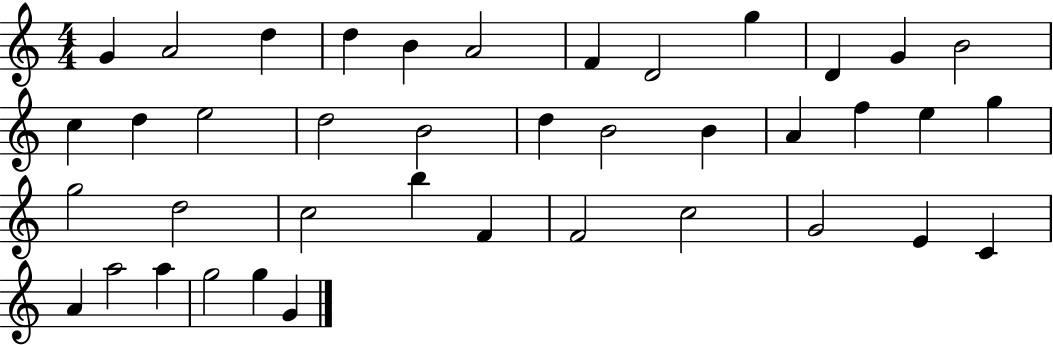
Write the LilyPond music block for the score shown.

{
  \clef treble
  \numericTimeSignature
  \time 4/4
  \key c \major
  g'4 a'2 d''4 | d''4 b'4 a'2 | f'4 d'2 g''4 | d'4 g'4 b'2 | \break c''4 d''4 e''2 | d''2 b'2 | d''4 b'2 b'4 | a'4 f''4 e''4 g''4 | \break g''2 d''2 | c''2 b''4 f'4 | f'2 c''2 | g'2 e'4 c'4 | \break a'4 a''2 a''4 | g''2 g''4 g'4 | \bar "|."
}